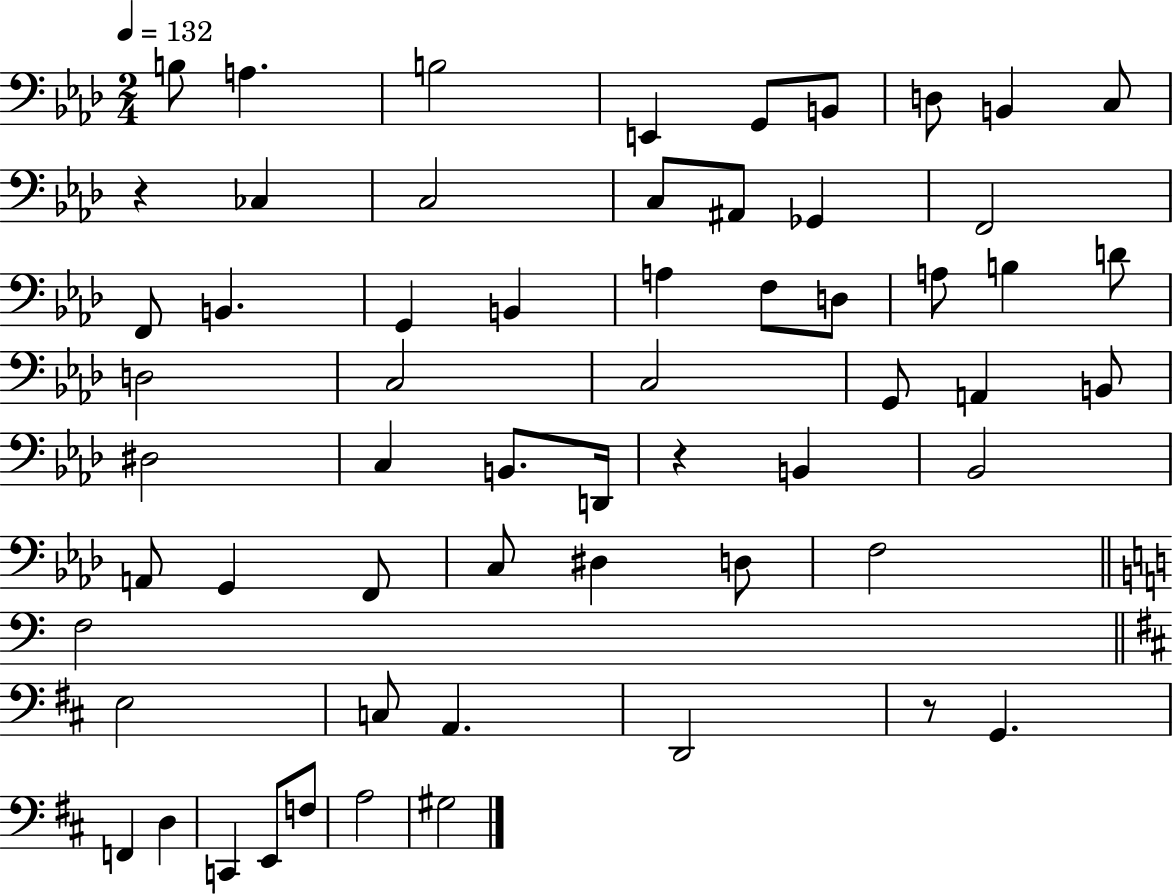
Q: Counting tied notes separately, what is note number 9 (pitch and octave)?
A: C3